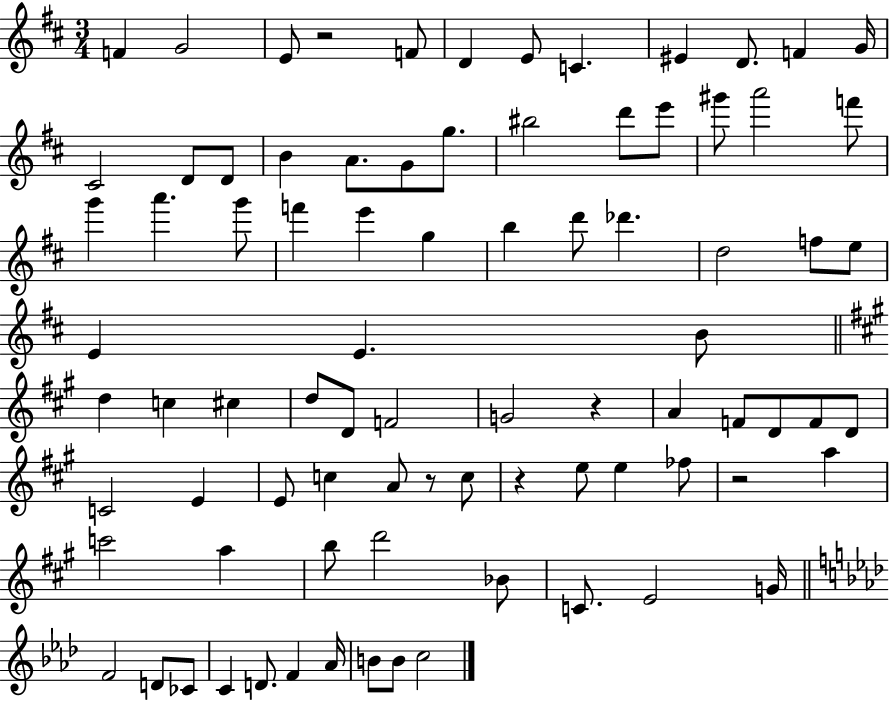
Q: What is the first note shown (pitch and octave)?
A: F4